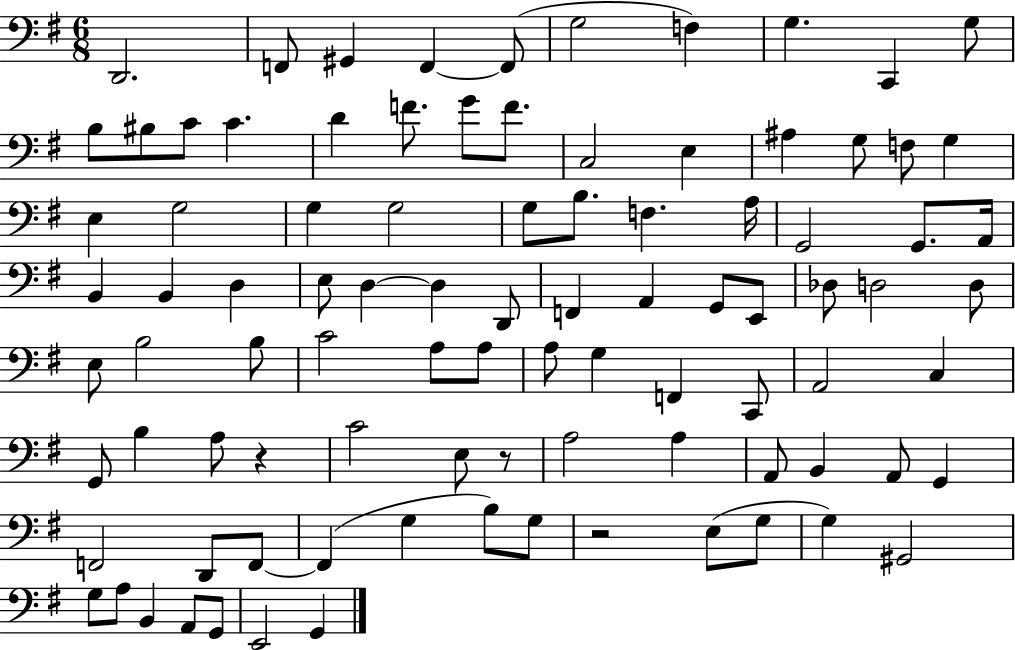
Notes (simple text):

D2/h. F2/e G#2/q F2/q F2/e G3/h F3/q G3/q. C2/q G3/e B3/e B#3/e C4/e C4/q. D4/q F4/e. G4/e F4/e. C3/h E3/q A#3/q G3/e F3/e G3/q E3/q G3/h G3/q G3/h G3/e B3/e. F3/q. A3/s G2/h G2/e. A2/s B2/q B2/q D3/q E3/e D3/q D3/q D2/e F2/q A2/q G2/e E2/e Db3/e D3/h D3/e E3/e B3/h B3/e C4/h A3/e A3/e A3/e G3/q F2/q C2/e A2/h C3/q G2/e B3/q A3/e R/q C4/h E3/e R/e A3/h A3/q A2/e B2/q A2/e G2/q F2/h D2/e F2/e F2/q G3/q B3/e G3/e R/h E3/e G3/e G3/q G#2/h G3/e A3/e B2/q A2/e G2/e E2/h G2/q